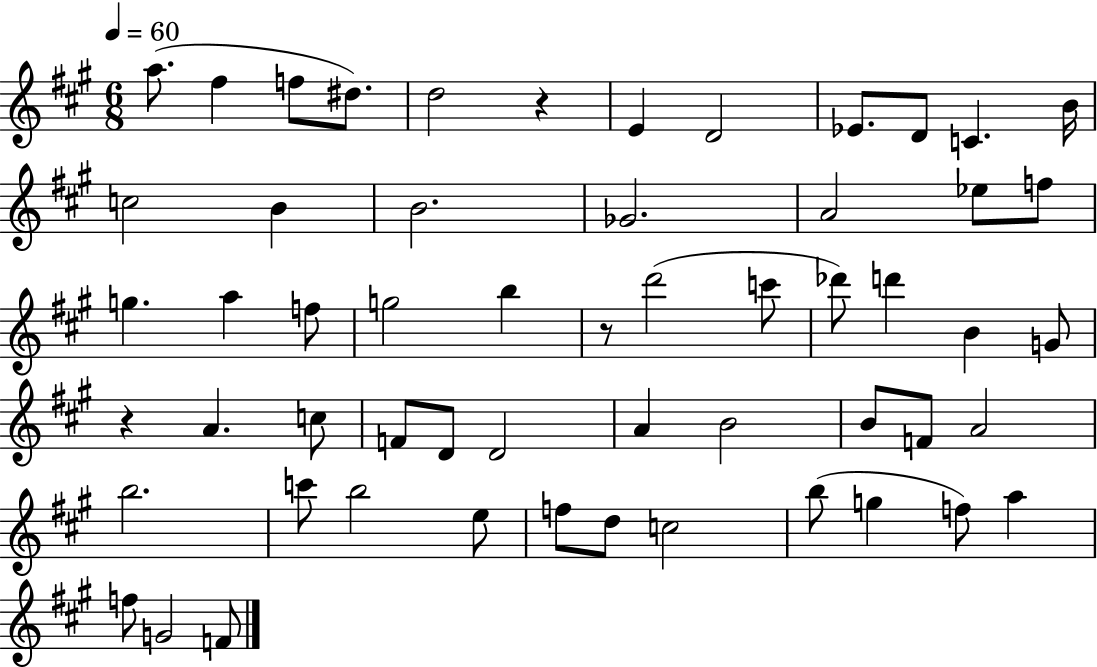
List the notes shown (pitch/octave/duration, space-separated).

A5/e. F#5/q F5/e D#5/e. D5/h R/q E4/q D4/h Eb4/e. D4/e C4/q. B4/s C5/h B4/q B4/h. Gb4/h. A4/h Eb5/e F5/e G5/q. A5/q F5/e G5/h B5/q R/e D6/h C6/e Db6/e D6/q B4/q G4/e R/q A4/q. C5/e F4/e D4/e D4/h A4/q B4/h B4/e F4/e A4/h B5/h. C6/e B5/h E5/e F5/e D5/e C5/h B5/e G5/q F5/e A5/q F5/e G4/h F4/e